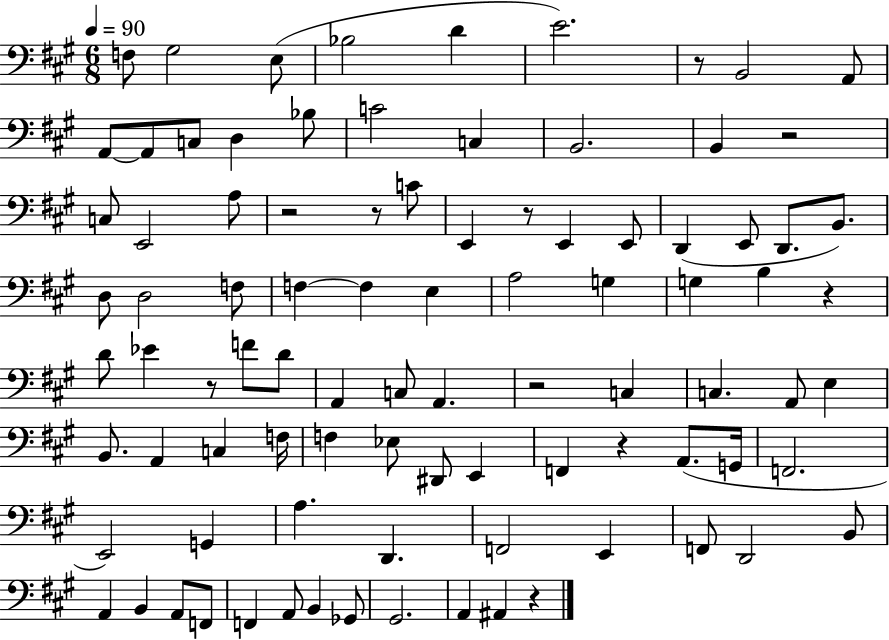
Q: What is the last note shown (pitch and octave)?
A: A#2